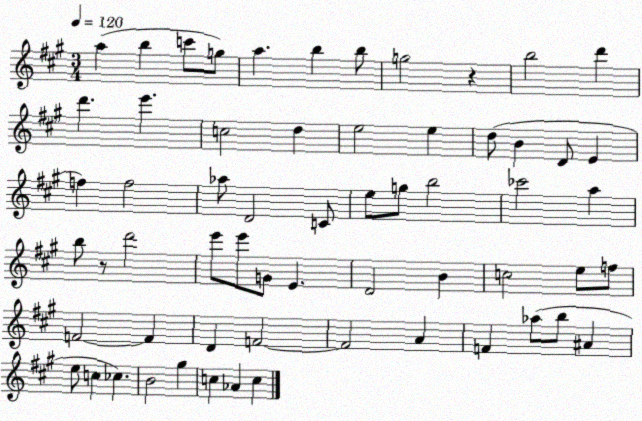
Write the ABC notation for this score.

X:1
T:
M:3/4
L:1/8
Q:1/4=120
K:A
(a2 b2 =c' =g) | a3 b2 b | =g4 z2 | b4 d'2 |
d'3 e'3 | =c4 d2 | e4 e2 | (d B2 D E2 |
=f2) =f4 | _a D4 =C | e =g b4 | _c'4 a2 |
b z d'4 | e' e' =G E3 | D4 B2 | =c4 e =f |
=F4- =F2 | D2 =F4- | =F4 A2 | =F2 (_a b ^A2 |
e =c2 _c3) | B4 g2 | =c2 _A2 =c2 |]